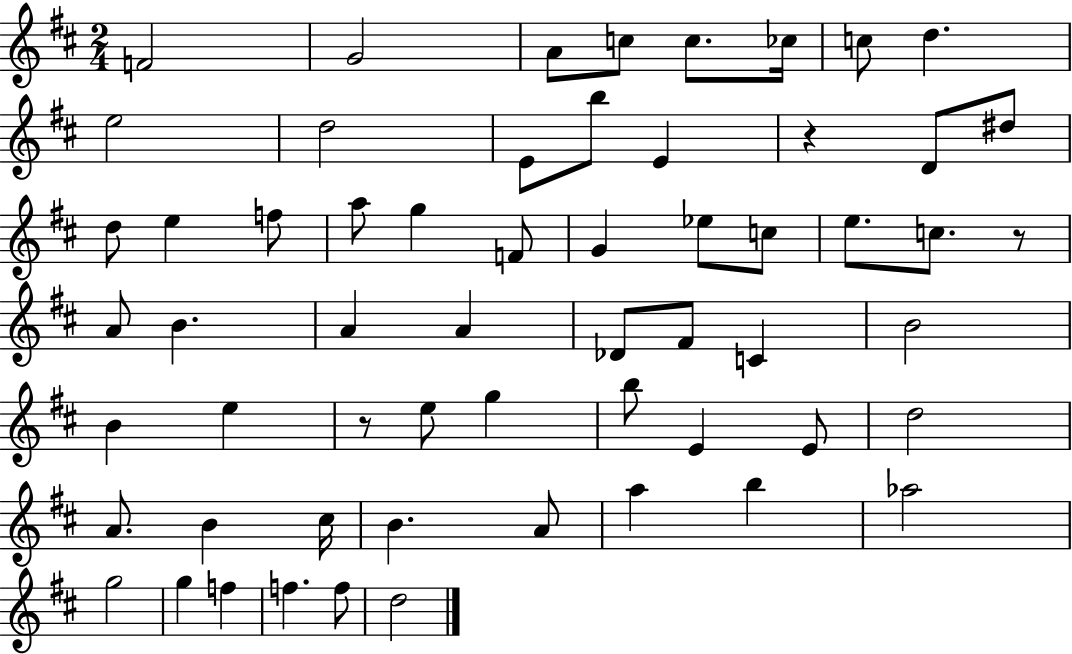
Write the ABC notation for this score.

X:1
T:
M:2/4
L:1/8
K:D
=F4 | G4 | A =c =c3/2 _c/2 | =c d3 |
e4 | d4 | E b E2 | z2 D ^d |
d e2 =f | a g2 =F | G2 _e =c | e3/2 =c3/2 z |
A B3 | A2 A2 | _D F =C2 | B4 |
B2 e2 | z e g2 | b E2 E | d4 |
A3/2 B2 c/2 | B3 A | a2 b2 | _a4 |
g4 | g2 =f2 | =f3 =f | d4 |]